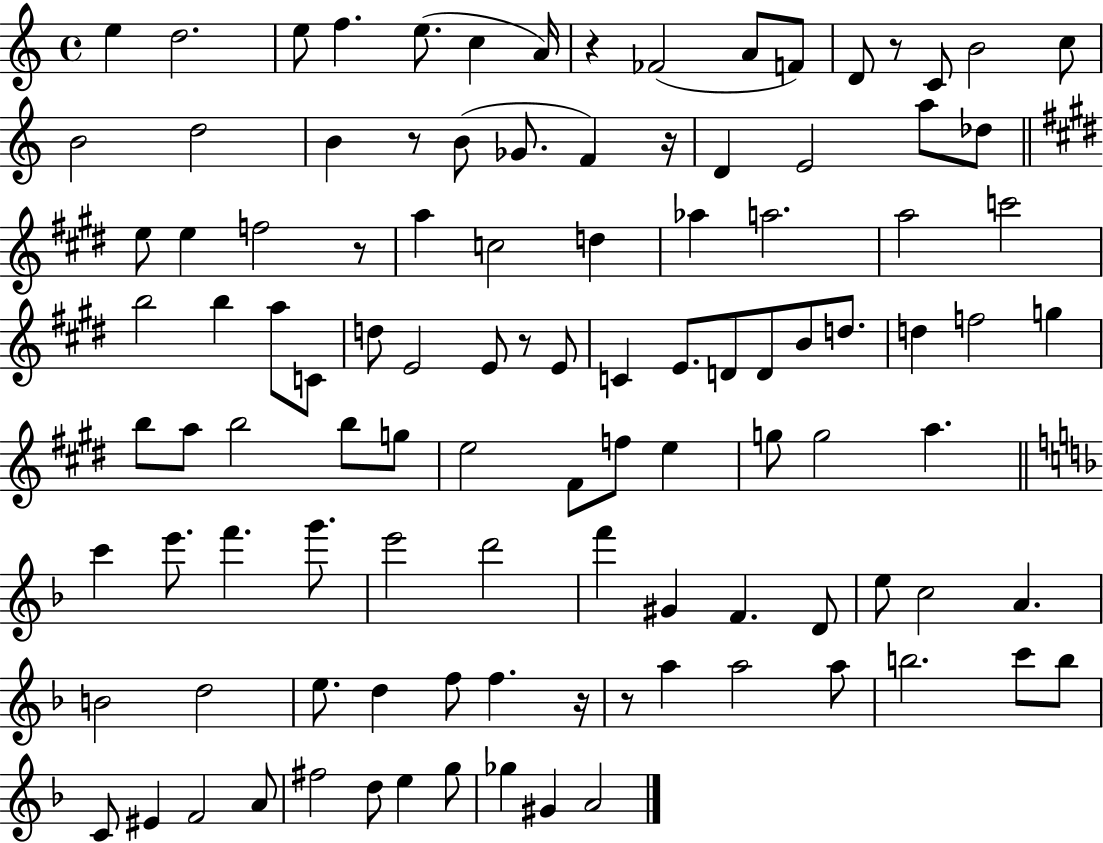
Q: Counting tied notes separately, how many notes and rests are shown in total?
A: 107